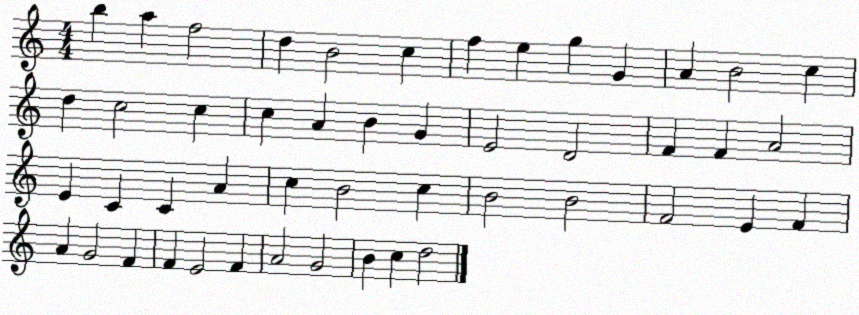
X:1
T:
M:4/4
L:1/8
K:C
b2 a2 f4 | d2 B4 c2 | f2 e2 g2 G2 | A2 B4 c2 |
d2 c4 c2 | c2 A2 B2 G2 | E4 D4 | F2 F2 A4 |
E2 C2 C2 A2 | c2 B4 c2 | B4 B4 | F4 E2 F2 |
A2 G4 F2 | F2 E4 F2 | A4 G4 | B2 c2 d4 |]